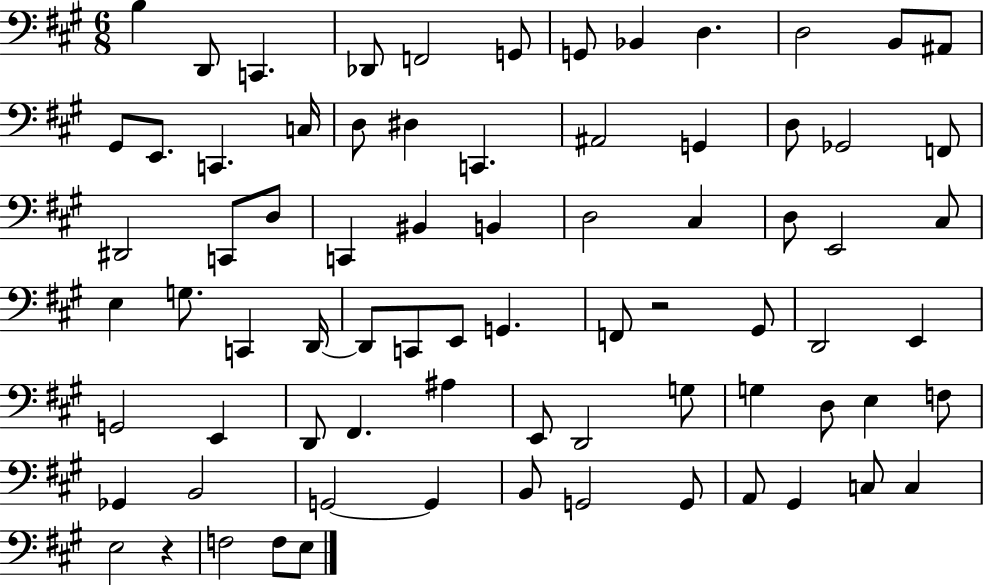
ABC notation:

X:1
T:
M:6/8
L:1/8
K:A clef=bass
B,2 D,, =C,,3 | _D,, =F,,4 =G,, | =G,, _B,,2 D,3 | D,4 B,, ^A,, |
G,, E,,3/2 =C,,3 =C,/2 | D, ^D,2 =C,,3 | ^A,,4 =G,,2 | D, _G,,4 =F,, |
^D,,4 =C,, =D, | =C,,2 ^B,,2 =B,,2 | D,4 C,2 | D, E,,4 C, |
E,2 =G,3/2 =C,,2 D,,/2- | D,, =C,, E,, =G,,3 | =F,, z4 G,, | D,,4 E,,2 |
=G,,4 E,,2 | D,, F,,3 ^A,2 | E,, D,,4 =G, | =G,2 D, E,2 =F, |
_G,,2 B,,4 | =G,,4- =G,,2 | B,, =G,,4 =G,, | A,, G,,2 =C, =C,2 |
E,4 z2 | =F,4 =F, E, |]